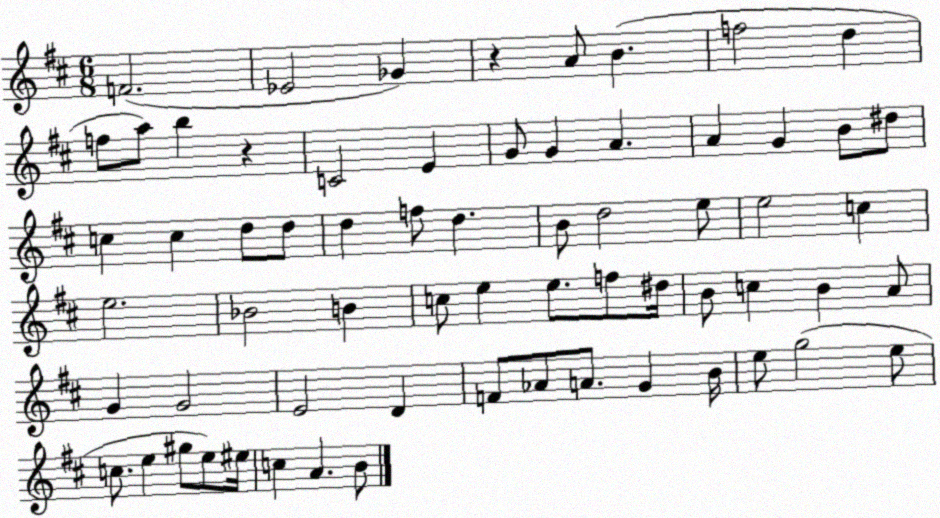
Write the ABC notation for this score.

X:1
T:
M:6/8
L:1/8
K:D
(=F6 | _E4 _G2) | z2 A (B3 | =f4 d2 |
=f a) b2 z2 | =C4 E2 | G G2 A3 | A2 G2 B ^d |
=c2 =c2 d d | d2 =f d3 | B d4 e | e4 =c2 |
e6 | _B4 =B2 | =c e2 e3/2 =f ^d/2 | B =c2 B2 A |
G2 G4 | E4 D2 | =F _A =A3/2 G2 B/2 | e (g4 e |
=c3/2 e2 ^g e) ^e/2 | =c2 A3 B |]